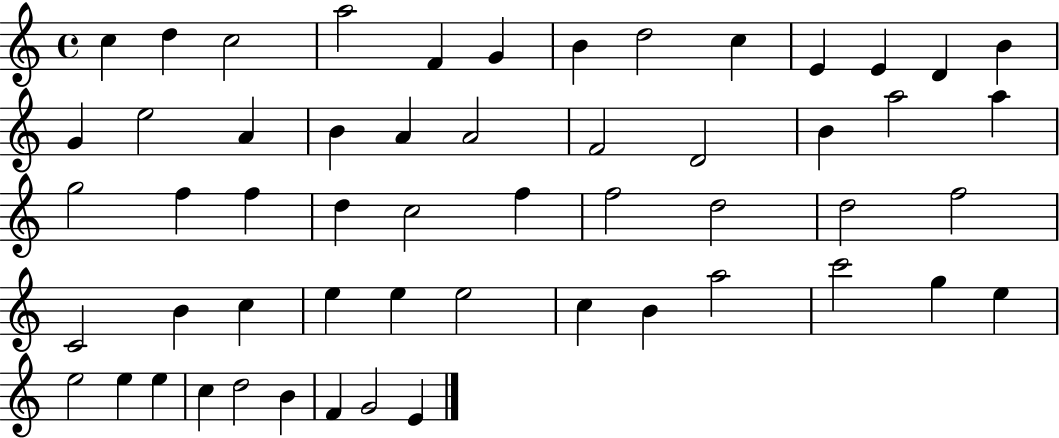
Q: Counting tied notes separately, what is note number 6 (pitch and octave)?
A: G4